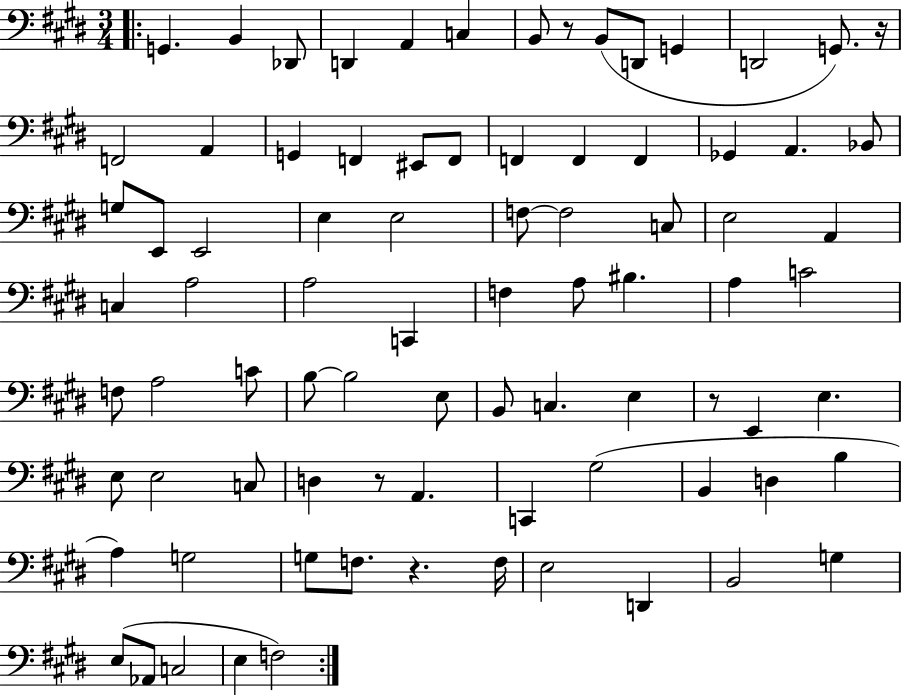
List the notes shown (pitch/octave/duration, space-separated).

G2/q. B2/q Db2/e D2/q A2/q C3/q B2/e R/e B2/e D2/e G2/q D2/h G2/e. R/s F2/h A2/q G2/q F2/q E#2/e F2/e F2/q F2/q F2/q Gb2/q A2/q. Bb2/e G3/e E2/e E2/h E3/q E3/h F3/e F3/h C3/e E3/h A2/q C3/q A3/h A3/h C2/q F3/q A3/e B#3/q. A3/q C4/h F3/e A3/h C4/e B3/e B3/h E3/e B2/e C3/q. E3/q R/e E2/q E3/q. E3/e E3/h C3/e D3/q R/e A2/q. C2/q G#3/h B2/q D3/q B3/q A3/q G3/h G3/e F3/e. R/q. F3/s E3/h D2/q B2/h G3/q E3/e Ab2/e C3/h E3/q F3/h